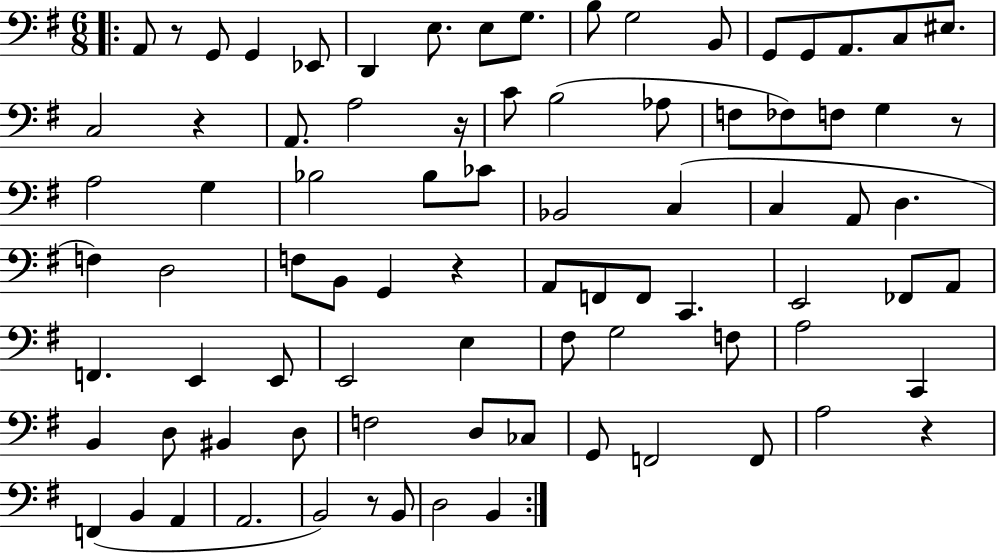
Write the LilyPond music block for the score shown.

{
  \clef bass
  \numericTimeSignature
  \time 6/8
  \key g \major
  \repeat volta 2 { \bar ".|:" a,8 r8 g,8 g,4 ees,8 | d,4 e8. e8 g8. | b8 g2 b,8 | g,8 g,8 a,8. c8 eis8. | \break c2 r4 | a,8. a2 r16 | c'8 b2( aes8 | f8 fes8) f8 g4 r8 | \break a2 g4 | bes2 bes8 ces'8 | bes,2 c4( | c4 a,8 d4. | \break f4) d2 | f8 b,8 g,4 r4 | a,8 f,8 f,8 c,4. | e,2 fes,8 a,8 | \break f,4. e,4 e,8 | e,2 e4 | fis8 g2 f8 | a2 c,4 | \break b,4 d8 bis,4 d8 | f2 d8 ces8 | g,8 f,2 f,8 | a2 r4 | \break f,4( b,4 a,4 | a,2. | b,2) r8 b,8 | d2 b,4 | \break }
}